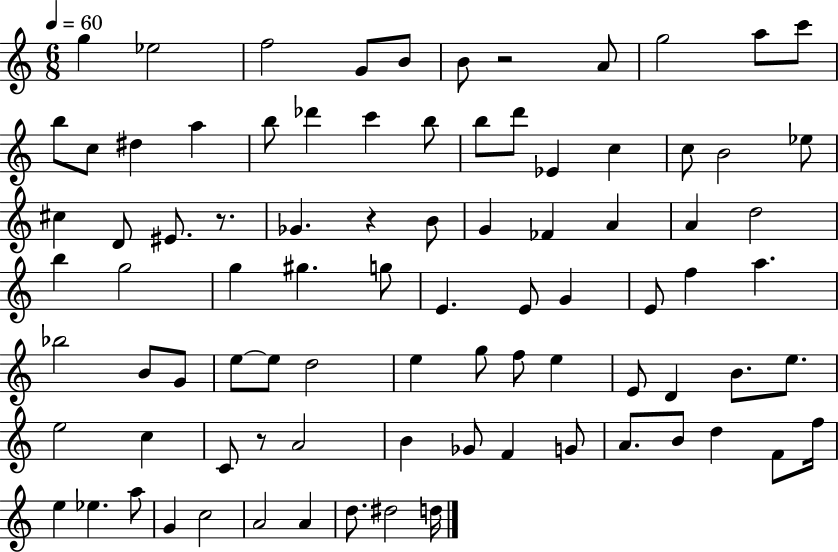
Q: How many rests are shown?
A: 4